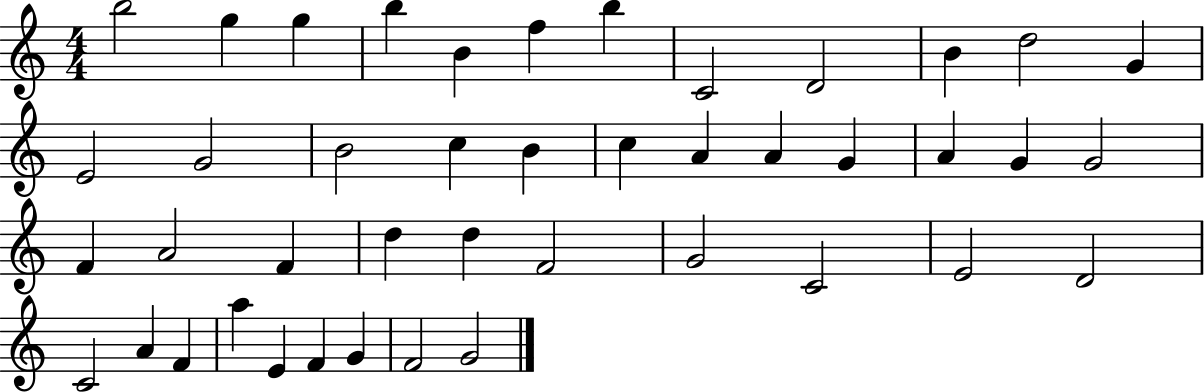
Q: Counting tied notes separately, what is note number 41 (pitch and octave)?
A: G4